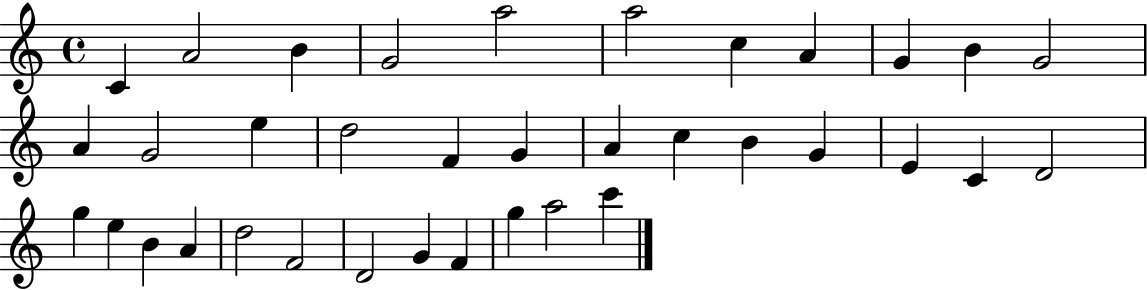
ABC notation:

X:1
T:
M:C
L:1/8
K:C
C2 A4 B2 | G4 a4 | a4 c2 A2 | G2 B2 G4 |
A2 G4 e2 | d4 F2 G2 | A2 c2 B2 G2 | E2 C2 D4 |
g2 e2 B2 A2 | d4 F4 | D4 G2 F2 | g2 a4 c'2 |]